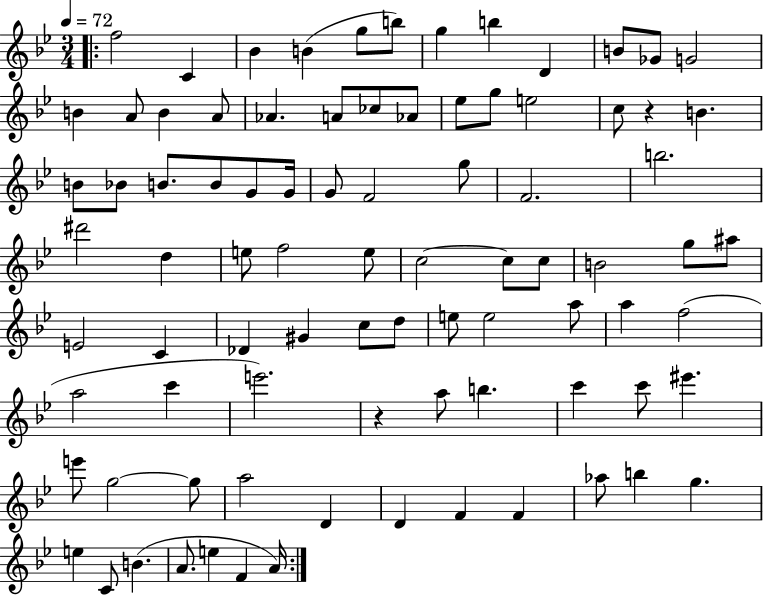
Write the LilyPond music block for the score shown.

{
  \clef treble
  \numericTimeSignature
  \time 3/4
  \key bes \major
  \tempo 4 = 72
  \repeat volta 2 { \bar ".|:" f''2 c'4 | bes'4 b'4( g''8 b''8) | g''4 b''4 d'4 | b'8 ges'8 g'2 | \break b'4 a'8 b'4 a'8 | aes'4. a'8 ces''8 aes'8 | ees''8 g''8 e''2 | c''8 r4 b'4. | \break b'8 bes'8 b'8. b'8 g'8 g'16 | g'8 f'2 g''8 | f'2. | b''2. | \break dis'''2 d''4 | e''8 f''2 e''8 | c''2~ c''8 c''8 | b'2 g''8 ais''8 | \break e'2 c'4 | des'4 gis'4 c''8 d''8 | e''8 e''2 a''8 | a''4 f''2( | \break a''2 c'''4 | e'''2.) | r4 a''8 b''4. | c'''4 c'''8 eis'''4. | \break e'''8 g''2~ g''8 | a''2 d'4 | d'4 f'4 f'4 | aes''8 b''4 g''4. | \break e''4 c'8 b'4.( | a'8. e''4 f'4 a'16) | }
}